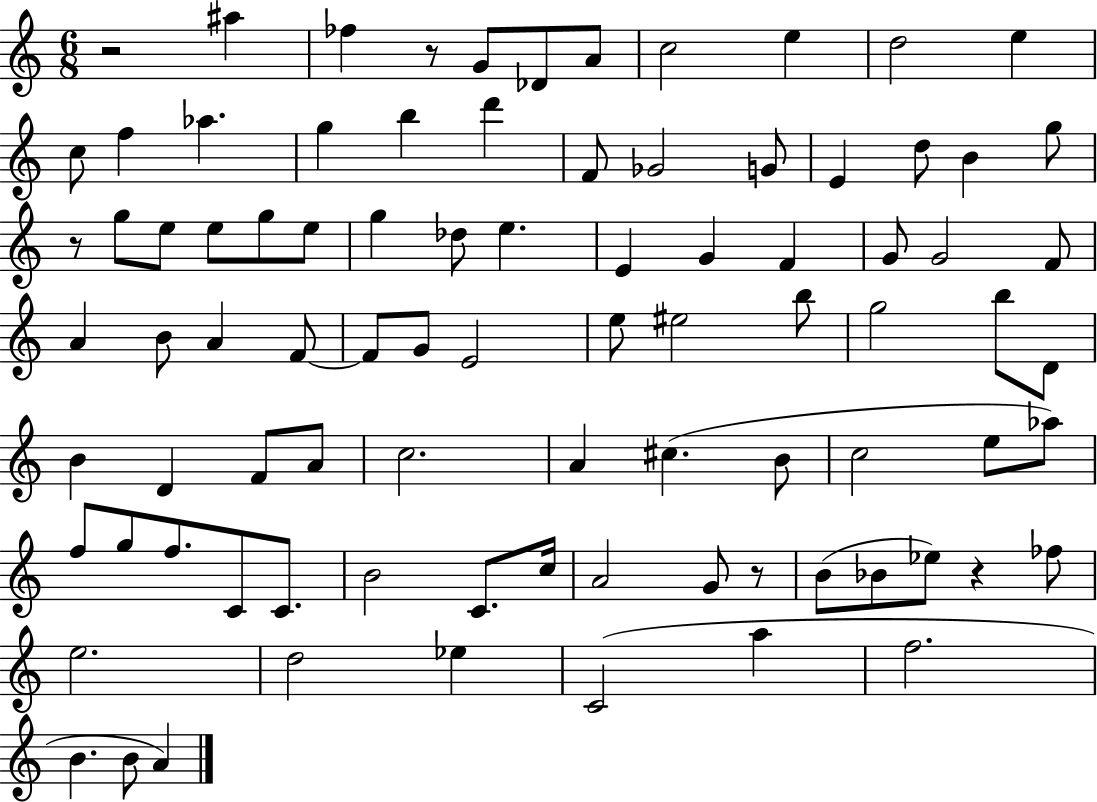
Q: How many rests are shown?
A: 5